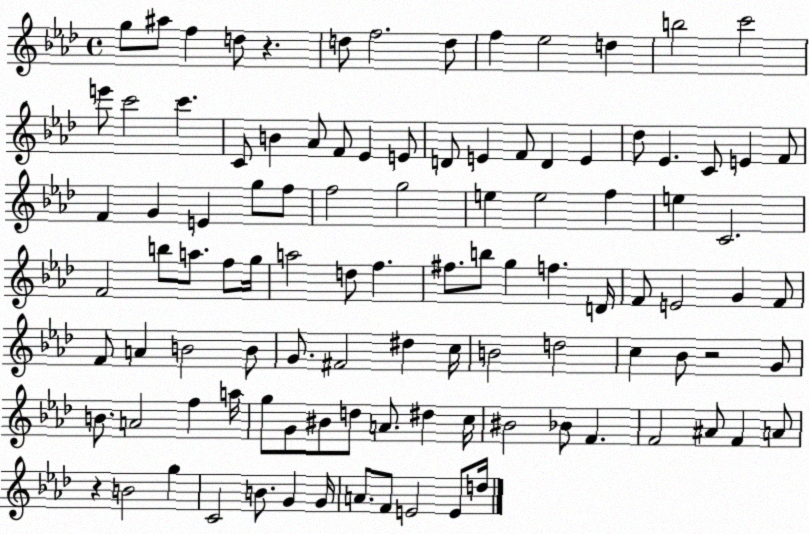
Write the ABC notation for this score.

X:1
T:
M:C
L:1/8
K:Ab
g ^a f2 =d z3 | =d f6 =d | f2 e4 =d2 | =b4 c'4 |
=e' c'4 c'3 | C =B2 A F E2 =E | =D =E2 F =D2 =E2 | d E3 C =E2 F |
F2 G2 =E2 g f | f4 g4 | =e2 =e4 f2 | =e2 C6 |
F4 =b =a3/2 f g/2 | =a4 =d f3 | ^f3/2 =b g2 =f3 =D/2 | F =E4 G2 F |
F =A2 =B4 =B | G3/2 ^F4 ^d2 c/2 | =B4 =d4 | c2 B z4 G |
=B3/2 =A4 f2 =a/2 | g G ^B =d =A3/2 ^d2 c/2 | ^B4 _B F3 | F4 ^A F2 =A |
z2 =B4 g2 | C4 =B3/2 G2 G/2 | =A3/2 F =E4 =E =d/2 |]